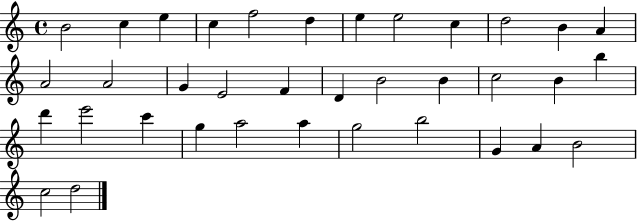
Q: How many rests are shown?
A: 0